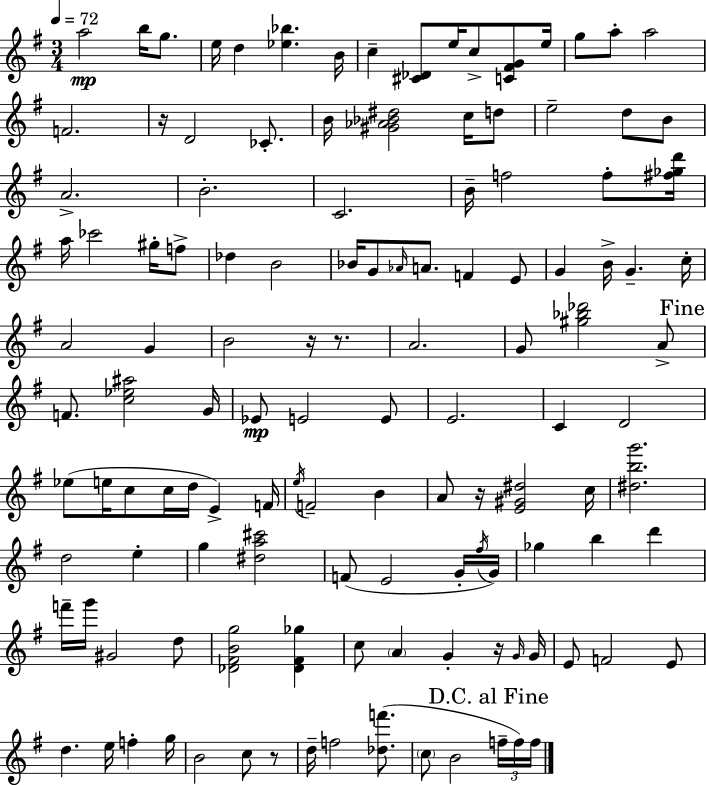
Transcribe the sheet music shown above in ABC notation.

X:1
T:
M:3/4
L:1/8
Q:1/4=72
K:Em
!mp!a4 b/2 g3/2 | e/2 d2 [_e_b]3 =B/2 | !tenuto!c2 [^C_D] e/2 !accent!=c [=CFG] e/2 | g .a a4 |
=F6 | z/2 D4 ._C3/2 | B/2 [^G_A_B^d]4 c/2 =d | !tenuto!e4 d B |
!accent!A6 | .B6 | C6 | !tenuto!B/2 =f4 .=f [^f_gd']/2 |
a/2 _c'4 .^g/2 !accent!=f | _d2 B4 | _B/2 G {_A/2} =A3/2 =F2 E | G2 !accent!B/2 !tenuto!G3 .c/2 |
A4 G2 | B4 z/2 z3/2 | A6 | G [^g_b_d']4 !accent!A "^Fine"|
=F3/2 [c_e^a]4 G/2 | !mp!_E =E4 =E | E6 | C2 D4 |
(_e =e/2 c c/2 d/2 !accent!=E2) =F/2 | {/e/2} !tenuto!=F4 B2 | A z/2 [E^G^d]4 c/2 | [^dbg']6 |
d4 .e2 | g2 [^da^c']4 | (=F E4 .G/2 {/^f/2} G/2) | _g2 b2 d'2 |
!tenuto!=f'/2 g'/2 ^G4 d | [_DFBg]4 [_DF_g]2 | c A2 .G2 z/2 {G/2} G/2 | E =F4 E |
d3 e/2 .=f2 g/2 | B4 c z | !tenuto!d/2 =f4 ([_d=f']3/2 | c B4 (3!tenuto!=f/2 =f/2) =f/2 "^D.C. al Fine"|]